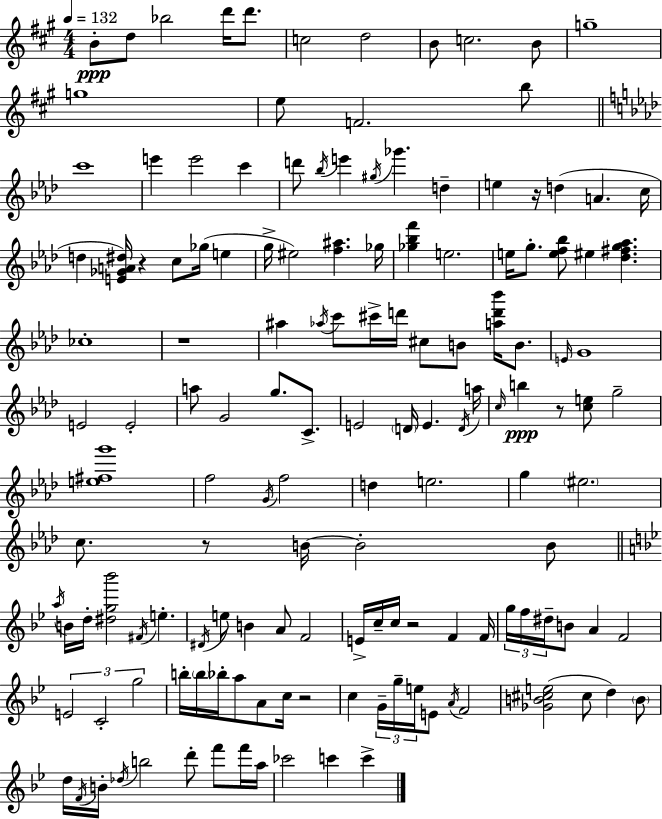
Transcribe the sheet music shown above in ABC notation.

X:1
T:
M:4/4
L:1/8
Q:1/4=132
K:A
!ppp!.B d _b4 d'/2 d'3/2 | =c4 d4 | B =c6 B | !tenuto!=g8 |
=g8 | e =F6 b ||
K:Ab
c'8 | =e'2 =e'4 c'2 | =d' {/b/2} =e'2 {/^g/2} _g'3 !tenuto!=d2 | =e2 z/2 (=d2 =A3 c/2 |
=d2 [=E_G=A^d]/2) z2 c (_g/2 =e2 | !accent!g/2 ^e4) [f^a]3 _g/2 | [_gbf']2 =e6 | =e/2 .g3/2 [=efb] ^e2 [d^fga]3 |
._c8 | z8 | ^a2 {/_a/2} c' !accent!^c'/2 =d'/2 ^c =B [=a=d'_b']/2 =B3/2 | {=E/2} G8 |
=E4 .=E4 | =a G4 g3/2 !accent!C3/2 | =E4 =D/2 =E3 {/=D/2} =a/2 | {c/2} !ppp!=b2 z [c=e] !tenuto!g4 |
[=e^fg']8 | f4 {/G/2} f4 | =d2 =e6 | g2 ^e6 |
c3/2 z =B/2- .=B4 =B ||
K:Gm
{/a/2} =B/2 .d/2 [^dg_b']4 {/^F/2} .=e3 | {/^D/2} =e =B2 A F4 | !accent!=E/2 !tenuto!c/2 c/2 z4 F2 F/2 | (3g/2 f/2 !tenuto!^d/2 =B A2 F4 |
(3=E4 .C4 g4 | .=b/2 =b/2 ._b/2 a A c/2 z4 | c2 (3!tenuto!G/2 !tenuto!g/2 =e/2 =E {/A/2} F4 | ([_G=B^c=e]4 ^c d2) =B |
d/2 {/F/2} .=B/2 {/_d/2} =b4 .=d' f' f'/2 a/2 | _c'4 =c'2 !accent!=c'2 |]